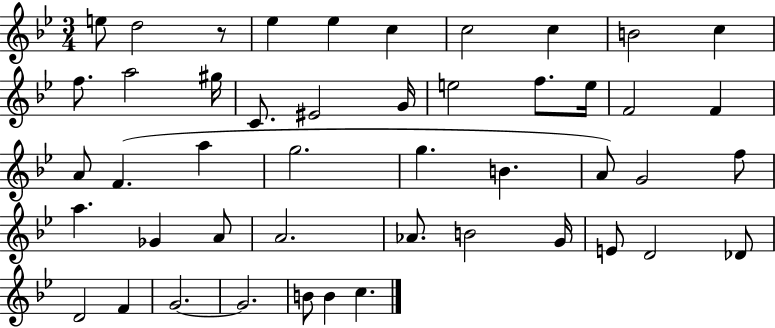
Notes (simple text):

E5/e D5/h R/e Eb5/q Eb5/q C5/q C5/h C5/q B4/h C5/q F5/e. A5/h G#5/s C4/e. E#4/h G4/s E5/h F5/e. E5/s F4/h F4/q A4/e F4/q. A5/q G5/h. G5/q. B4/q. A4/e G4/h F5/e A5/q. Gb4/q A4/e A4/h. Ab4/e. B4/h G4/s E4/e D4/h Db4/e D4/h F4/q G4/h. G4/h. B4/e B4/q C5/q.